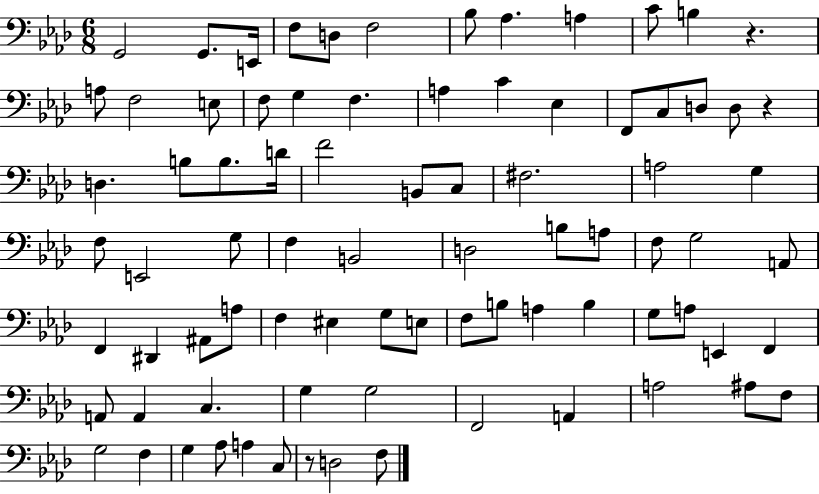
G2/h G2/e. E2/s F3/e D3/e F3/h Bb3/e Ab3/q. A3/q C4/e B3/q R/q. A3/e F3/h E3/e F3/e G3/q F3/q. A3/q C4/q Eb3/q F2/e C3/e D3/e D3/e R/q D3/q. B3/e B3/e. D4/s F4/h B2/e C3/e F#3/h. A3/h G3/q F3/e E2/h G3/e F3/q B2/h D3/h B3/e A3/e F3/e G3/h A2/e F2/q D#2/q A#2/e A3/e F3/q E#3/q G3/e E3/e F3/e B3/e A3/q B3/q G3/e A3/e E2/q F2/q A2/e A2/q C3/q. G3/q G3/h F2/h A2/q A3/h A#3/e F3/e G3/h F3/q G3/q Ab3/e A3/q C3/e R/e D3/h F3/e